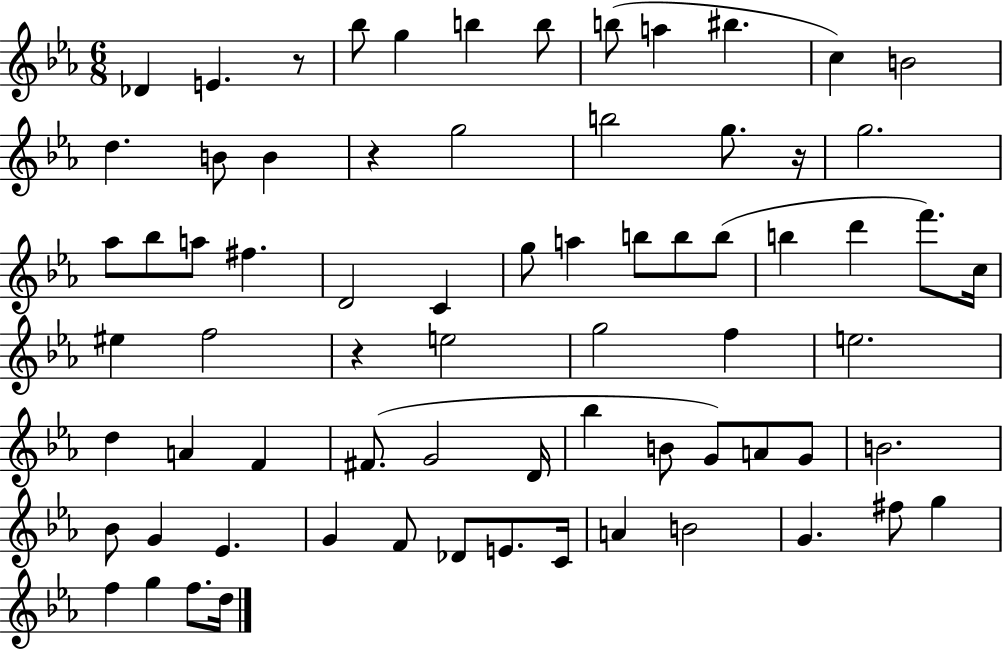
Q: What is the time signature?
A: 6/8